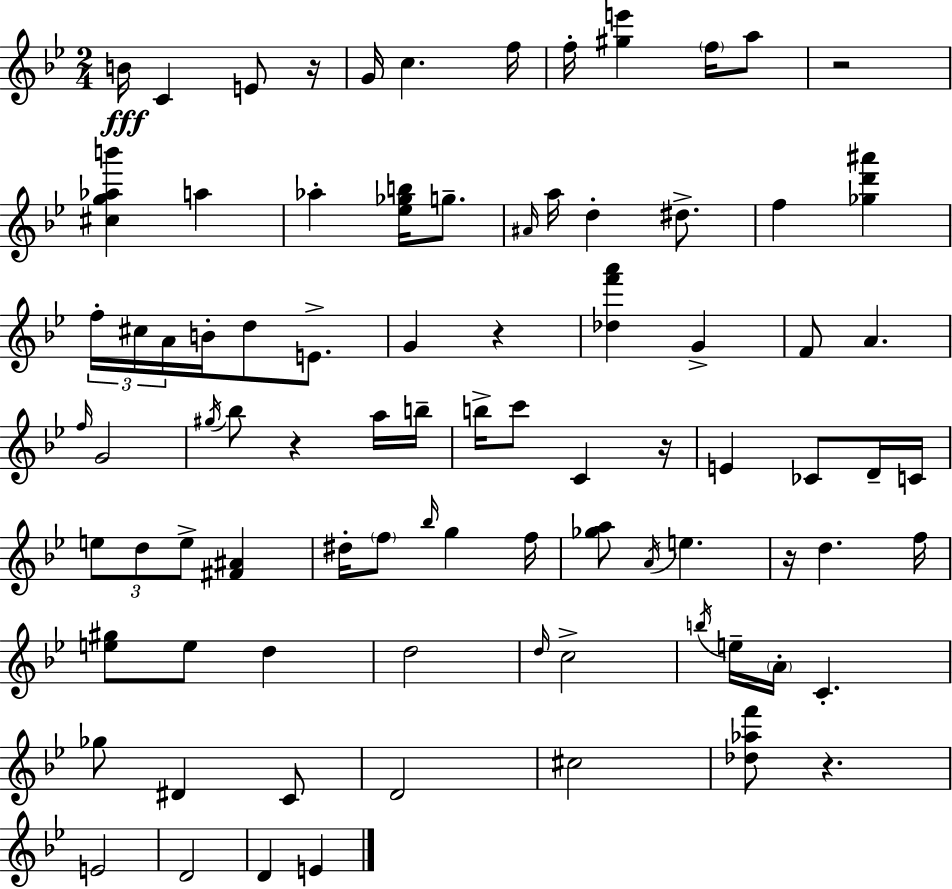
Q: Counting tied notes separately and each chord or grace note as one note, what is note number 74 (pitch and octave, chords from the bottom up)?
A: C#5